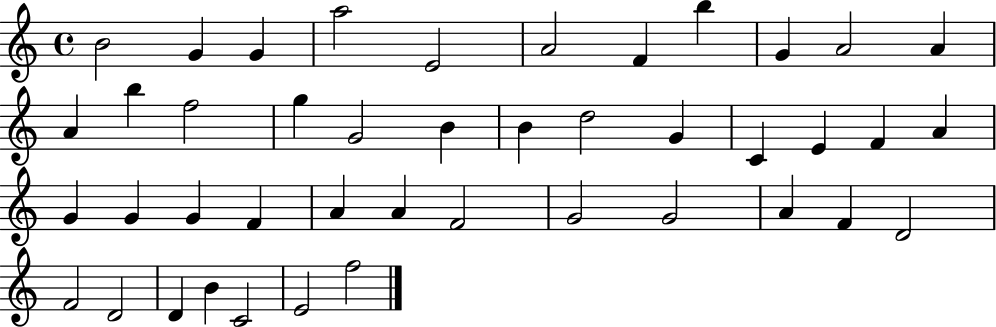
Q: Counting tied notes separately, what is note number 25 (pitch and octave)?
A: G4